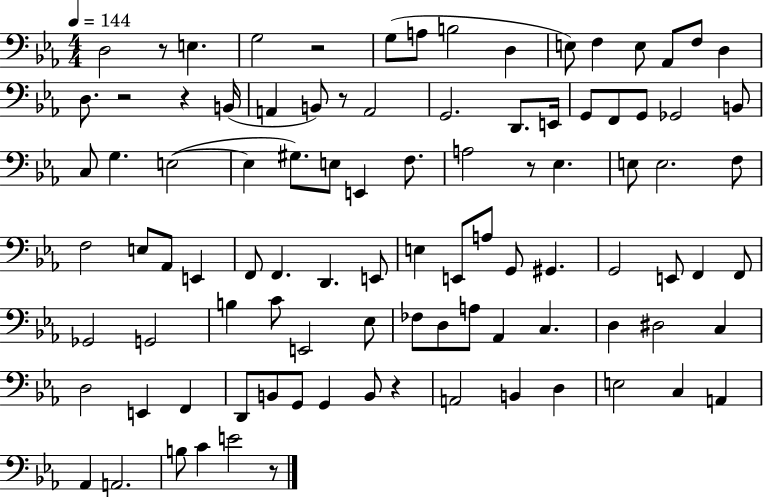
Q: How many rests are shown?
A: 8